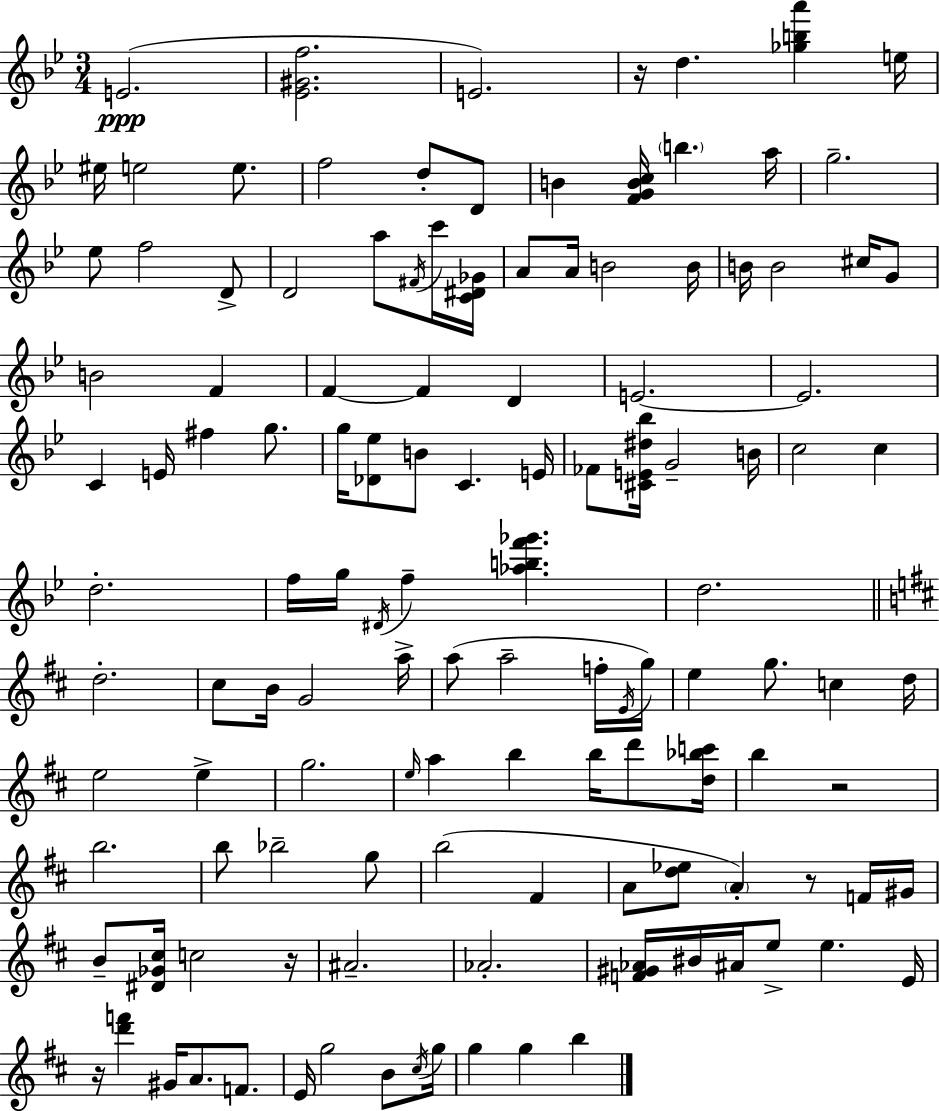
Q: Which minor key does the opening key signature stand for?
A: G minor